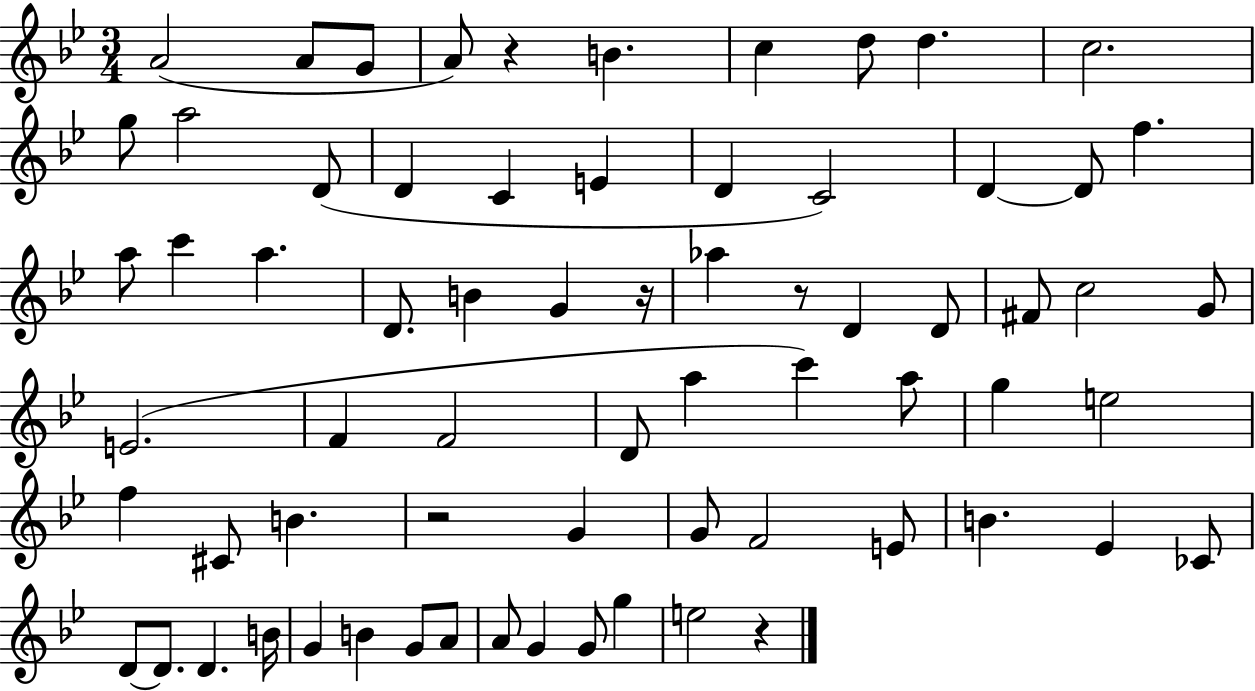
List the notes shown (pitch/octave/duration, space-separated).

A4/h A4/e G4/e A4/e R/q B4/q. C5/q D5/e D5/q. C5/h. G5/e A5/h D4/e D4/q C4/q E4/q D4/q C4/h D4/q D4/e F5/q. A5/e C6/q A5/q. D4/e. B4/q G4/q R/s Ab5/q R/e D4/q D4/e F#4/e C5/h G4/e E4/h. F4/q F4/h D4/e A5/q C6/q A5/e G5/q E5/h F5/q C#4/e B4/q. R/h G4/q G4/e F4/h E4/e B4/q. Eb4/q Cb4/e D4/e D4/e. D4/q. B4/s G4/q B4/q G4/e A4/e A4/e G4/q G4/e G5/q E5/h R/q